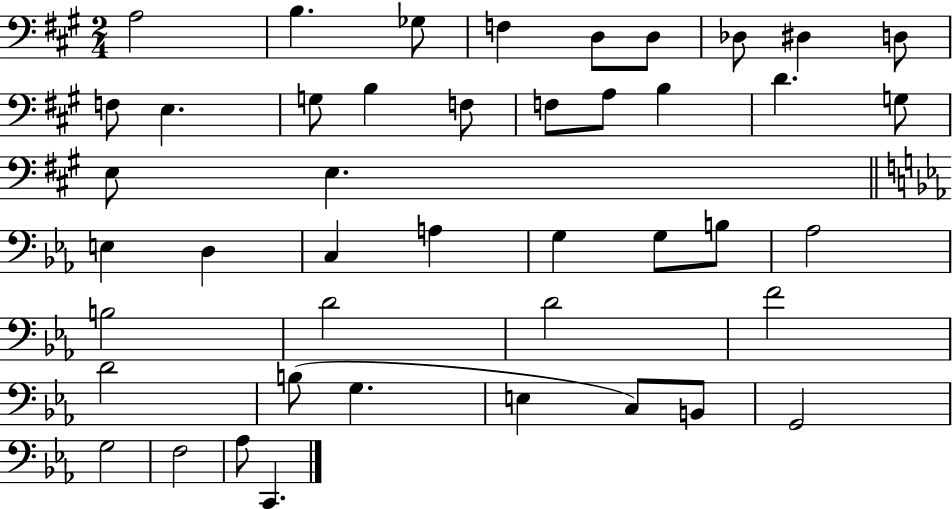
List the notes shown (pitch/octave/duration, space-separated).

A3/h B3/q. Gb3/e F3/q D3/e D3/e Db3/e D#3/q D3/e F3/e E3/q. G3/e B3/q F3/e F3/e A3/e B3/q D4/q. G3/e E3/e E3/q. E3/q D3/q C3/q A3/q G3/q G3/e B3/e Ab3/h B3/h D4/h D4/h F4/h D4/h B3/e G3/q. E3/q C3/e B2/e G2/h G3/h F3/h Ab3/e C2/q.